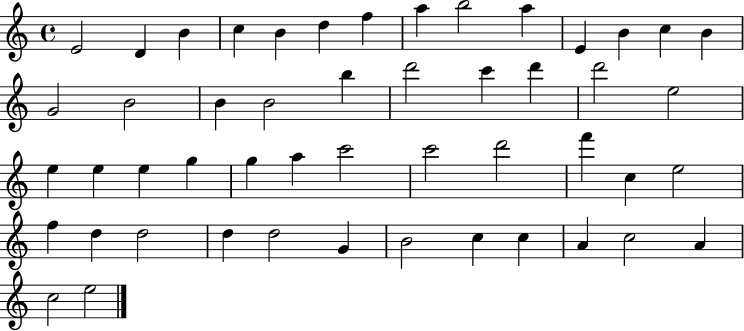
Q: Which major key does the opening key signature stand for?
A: C major